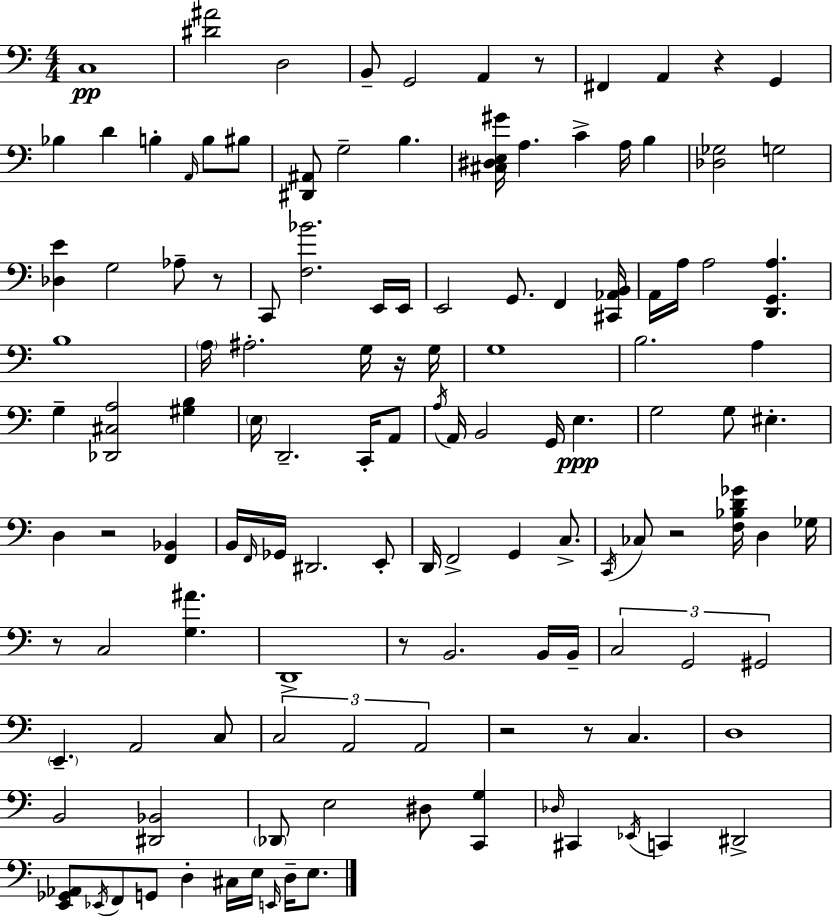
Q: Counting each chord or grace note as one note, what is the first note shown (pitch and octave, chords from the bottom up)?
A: C3